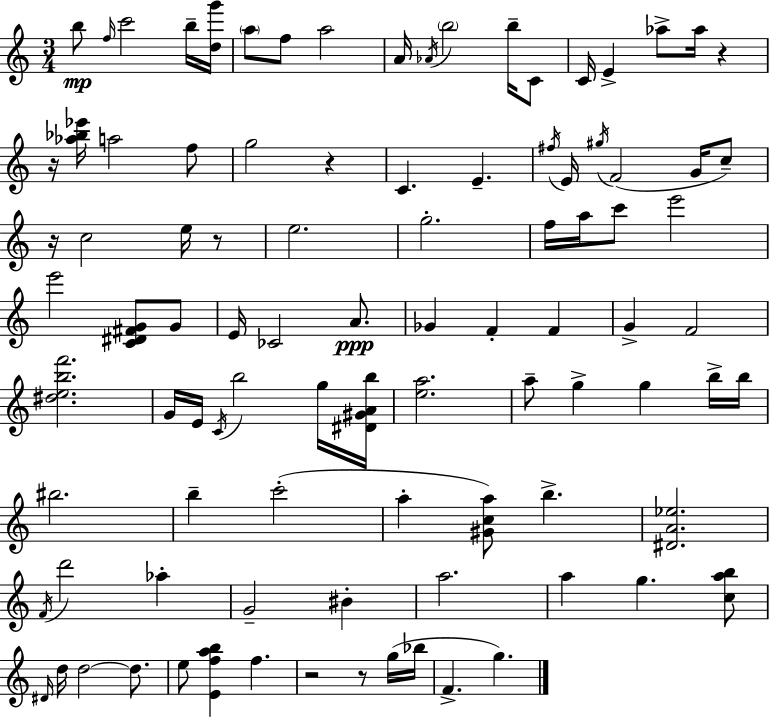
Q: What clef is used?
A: treble